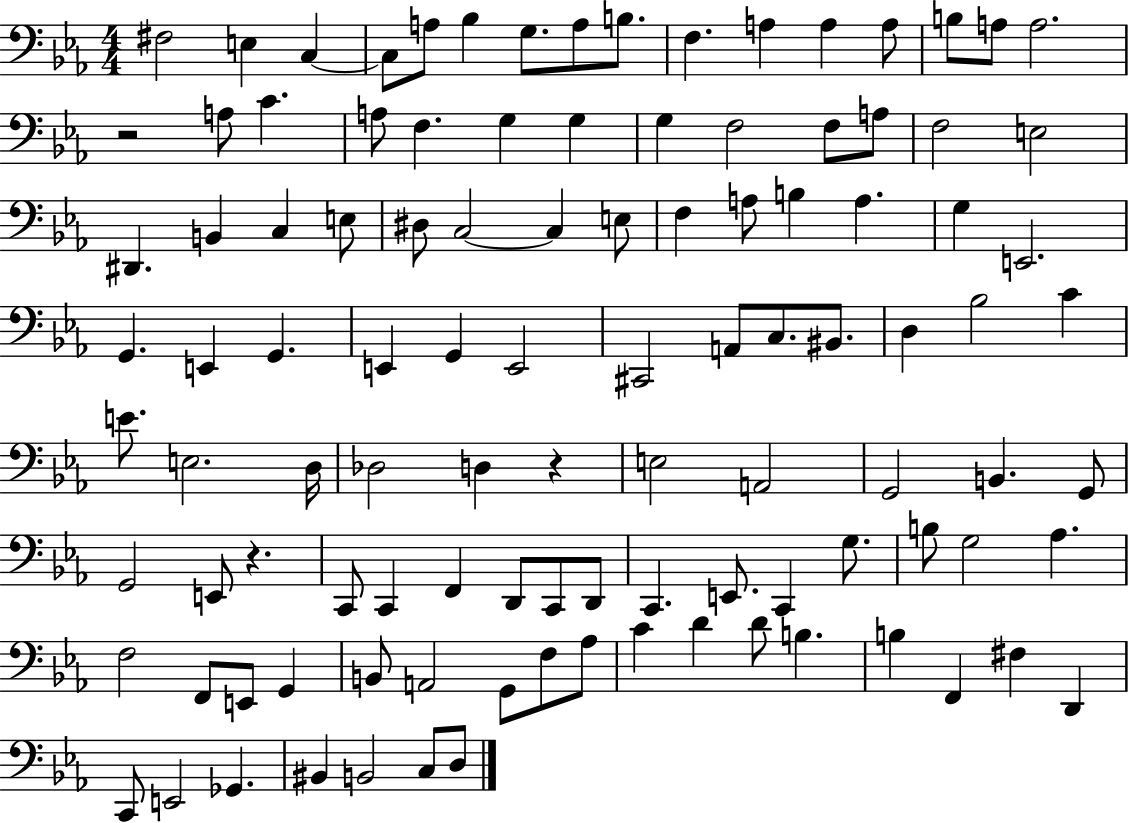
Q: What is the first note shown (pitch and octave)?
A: F#3